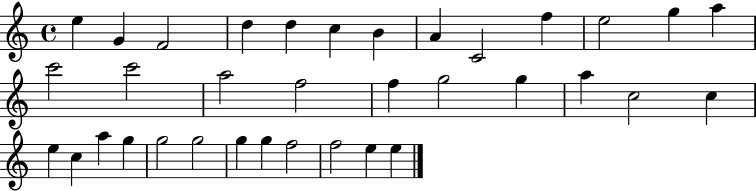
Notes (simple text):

E5/q G4/q F4/h D5/q D5/q C5/q B4/q A4/q C4/h F5/q E5/h G5/q A5/q C6/h C6/h A5/h F5/h F5/q G5/h G5/q A5/q C5/h C5/q E5/q C5/q A5/q G5/q G5/h G5/h G5/q G5/q F5/h F5/h E5/q E5/q